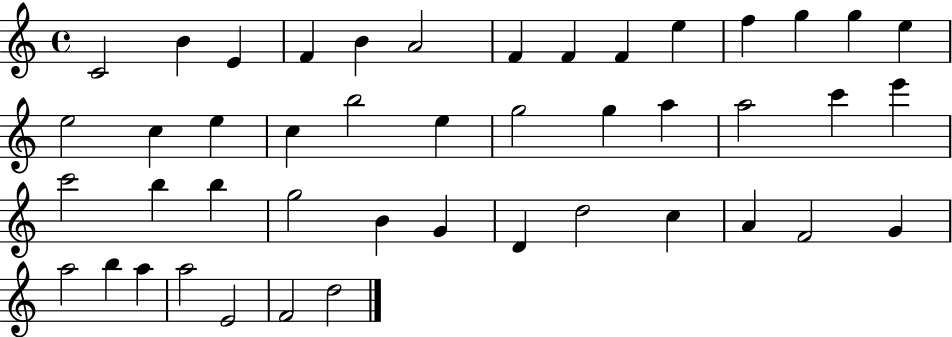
{
  \clef treble
  \time 4/4
  \defaultTimeSignature
  \key c \major
  c'2 b'4 e'4 | f'4 b'4 a'2 | f'4 f'4 f'4 e''4 | f''4 g''4 g''4 e''4 | \break e''2 c''4 e''4 | c''4 b''2 e''4 | g''2 g''4 a''4 | a''2 c'''4 e'''4 | \break c'''2 b''4 b''4 | g''2 b'4 g'4 | d'4 d''2 c''4 | a'4 f'2 g'4 | \break a''2 b''4 a''4 | a''2 e'2 | f'2 d''2 | \bar "|."
}